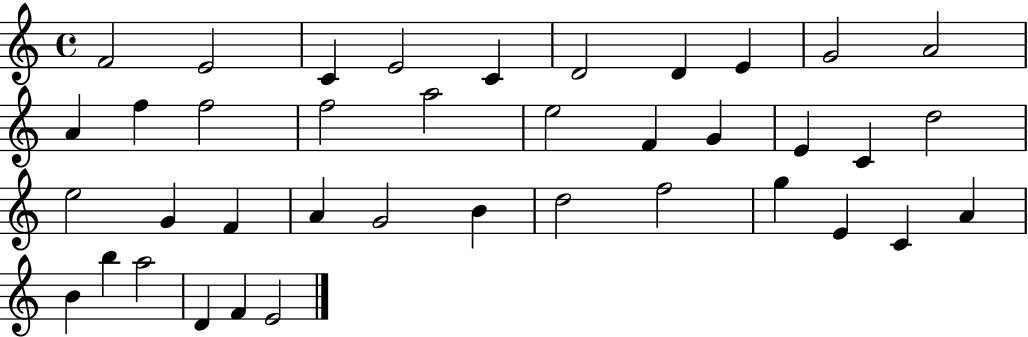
F4/h E4/h C4/q E4/h C4/q D4/h D4/q E4/q G4/h A4/h A4/q F5/q F5/h F5/h A5/h E5/h F4/q G4/q E4/q C4/q D5/h E5/h G4/q F4/q A4/q G4/h B4/q D5/h F5/h G5/q E4/q C4/q A4/q B4/q B5/q A5/h D4/q F4/q E4/h